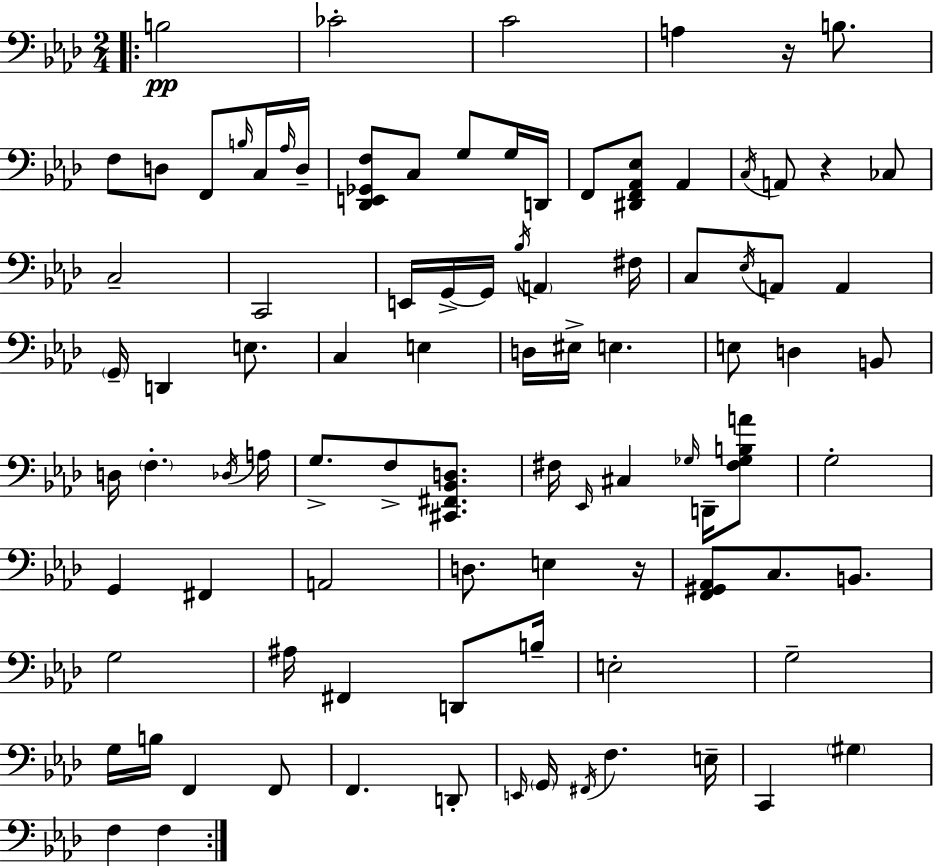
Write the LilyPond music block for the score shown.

{
  \clef bass
  \numericTimeSignature
  \time 2/4
  \key f \minor
  \repeat volta 2 { \bar ".|:" b2\pp | ces'2-. | c'2 | a4 r16 b8. | \break f8 d8 f,8 \grace { b16 } c16 \grace { aes16 } d16-- | <des, e, ges, f>8 c8 g8 g16 d,16 | f,8 <dis, f, aes, ees>8 aes,4 | \acciaccatura { c16 } a,8 r4 ces8 | \break c2-- | c,2 | e,16 g,16->~ g,16 \acciaccatura { bes16 } \parenthesize a,4 fis16 | c8 \acciaccatura { ees16 } a,8 a,4 | \break \parenthesize g,16-- d,4 e8. | c4 e4 | d16 eis16-> e4. | e8 d4 b,8 | \break d16 \parenthesize f4.-. \acciaccatura { des16 } a16 | g8.-> f8-> <cis, fis, bes, d>8. | fis16 \grace { ees,16 } cis4 \grace { ges16 } d,16-- <fis ges b a'>8 | g2-. | \break g,4 fis,4 | a,2 | d8. e4 r16 | <f, gis, aes,>8 c8. b,8. | \break g2 | ais16 fis,4 d,8 b16-- | e2-. | g2-- | \break g16 b16 f,4 f,8 | f,4. d,8-. | \grace { e,16 } \parenthesize g,16 \acciaccatura { fis,16 } f4. e16-- | c,4 \parenthesize gis4 | \break f4 f4 | }
}